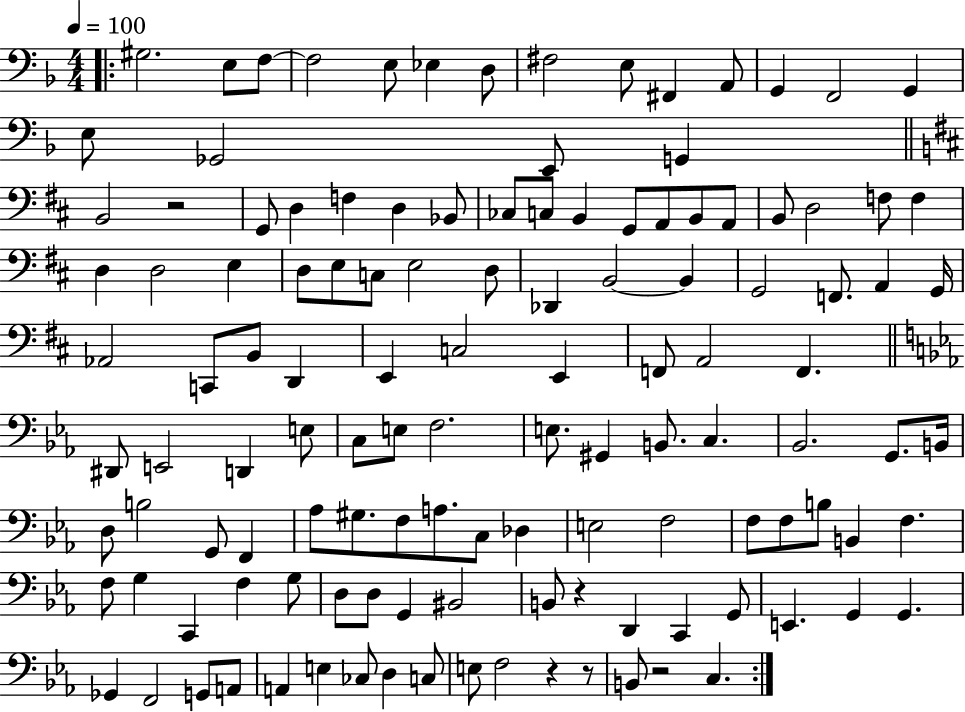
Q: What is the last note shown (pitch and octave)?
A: C3